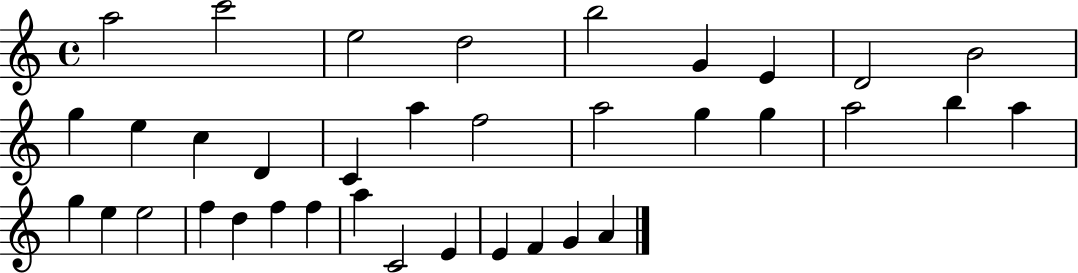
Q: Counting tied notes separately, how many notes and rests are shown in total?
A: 36